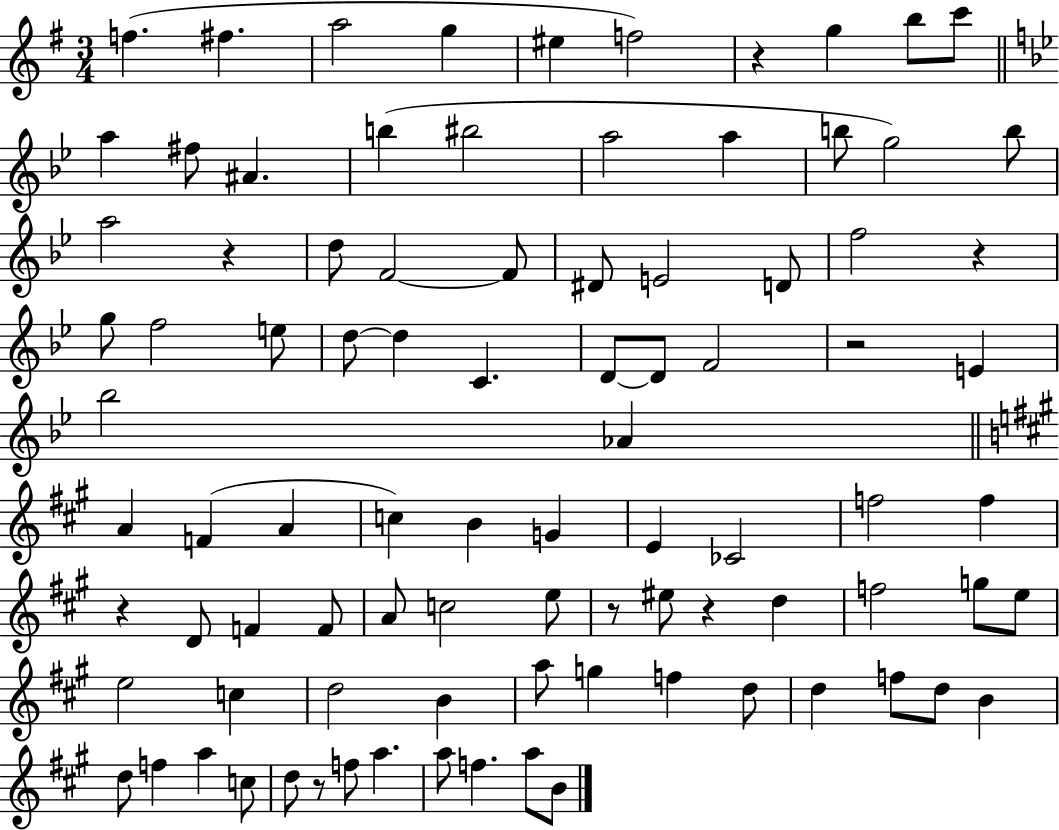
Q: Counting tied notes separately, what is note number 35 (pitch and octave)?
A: D4